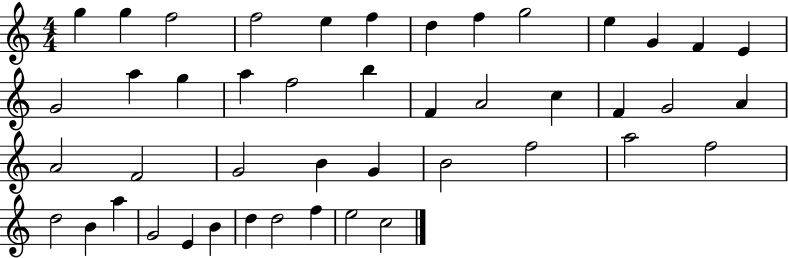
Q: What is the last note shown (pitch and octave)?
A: C5